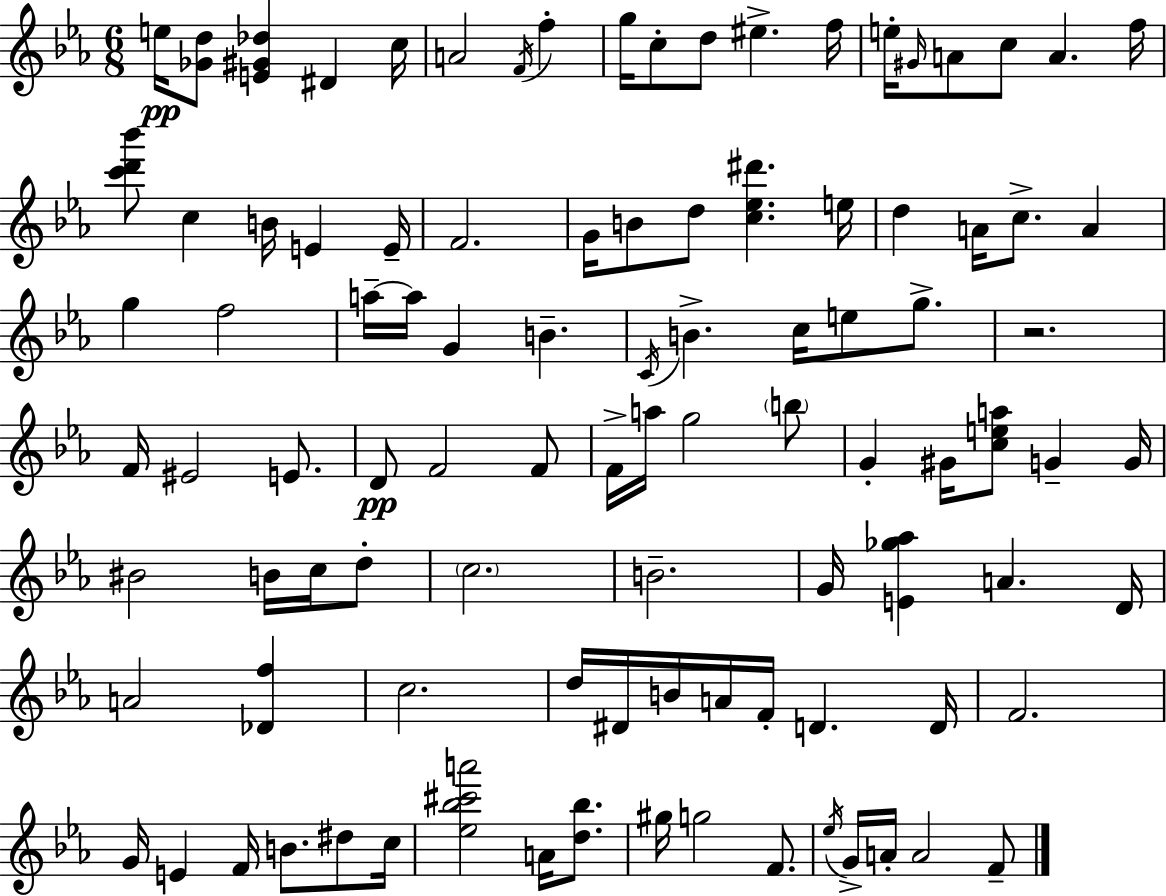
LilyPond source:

{
  \clef treble
  \numericTimeSignature
  \time 6/8
  \key c \minor
  e''16\pp <ges' d''>8 <e' gis' des''>4 dis'4 c''16 | a'2 \acciaccatura { f'16 } f''4-. | g''16 c''8-. d''8 eis''4.-> f''16 | e''16-. \grace { gis'16 } a'8 c''8 a'4. f''16 | \break <c''' d''' bes'''>8 c''4 b'16 e'4 e'16-- | f'2. | g'16 b'8 d''8 <c'' ees'' dis'''>4. e''16 | d''4 a'16 c''8.-> a'4 | \break g''4 f''2 | a''16--~ a''16 g'4 b'4.-- | \acciaccatura { c'16 } b'4.-> c''16 e''8 g''8.-> | r2. | \break f'16 eis'2 e'8. | d'8\pp f'2 f'8 | f'16-> a''16 g''2 \parenthesize b''8 | g'4-. gis'16 <c'' e'' a''>8 g'4-- g'16 | \break bis'2 b'16 c''16 d''8-. | \parenthesize c''2. | b'2.-- | g'16 <e' ges'' aes''>4 a'4. d'16 | \break a'2 <des' f''>4 | c''2. | d''16 dis'16 b'16 a'16 f'16-. d'4. d'16 | f'2. | \break g'16 e'4 f'16 b'8. dis''8 c''16 | <ees'' bes'' cis''' a'''>2 a'16 <d'' bes''>8. | gis''16 g''2 f'8. | \acciaccatura { ees''16 } g'16-> a'16-. a'2 f'8-- | \break \bar "|."
}